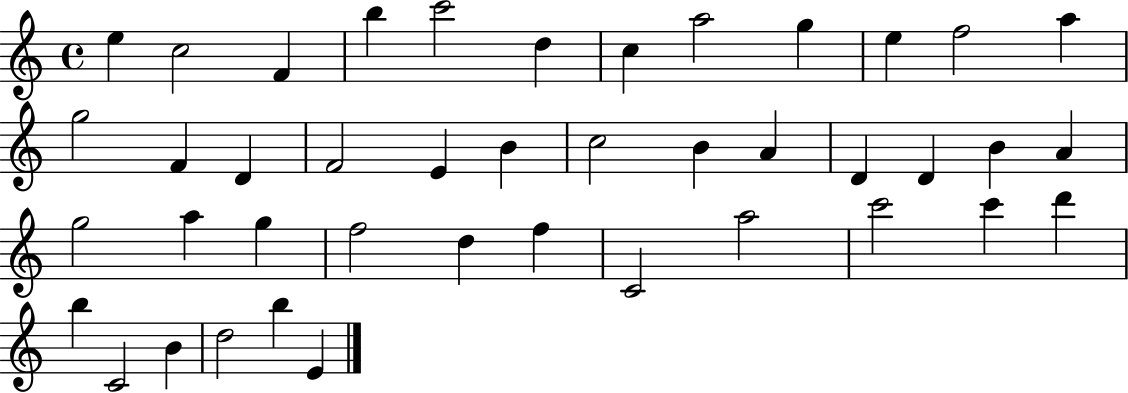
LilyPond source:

{
  \clef treble
  \time 4/4
  \defaultTimeSignature
  \key c \major
  e''4 c''2 f'4 | b''4 c'''2 d''4 | c''4 a''2 g''4 | e''4 f''2 a''4 | \break g''2 f'4 d'4 | f'2 e'4 b'4 | c''2 b'4 a'4 | d'4 d'4 b'4 a'4 | \break g''2 a''4 g''4 | f''2 d''4 f''4 | c'2 a''2 | c'''2 c'''4 d'''4 | \break b''4 c'2 b'4 | d''2 b''4 e'4 | \bar "|."
}